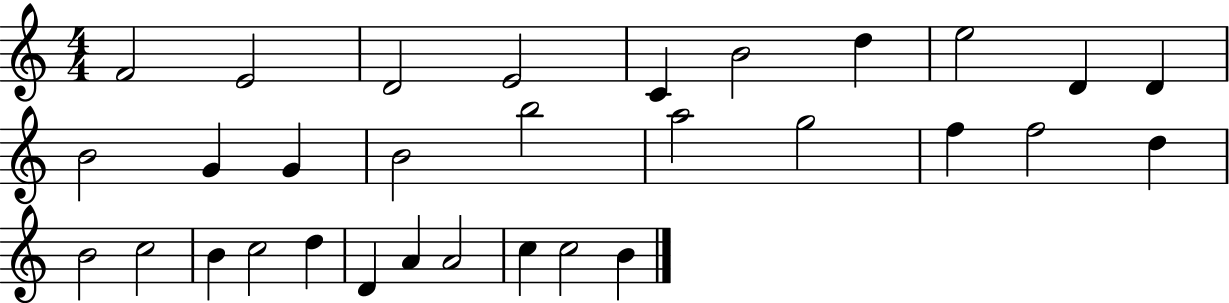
F4/h E4/h D4/h E4/h C4/q B4/h D5/q E5/h D4/q D4/q B4/h G4/q G4/q B4/h B5/h A5/h G5/h F5/q F5/h D5/q B4/h C5/h B4/q C5/h D5/q D4/q A4/q A4/h C5/q C5/h B4/q